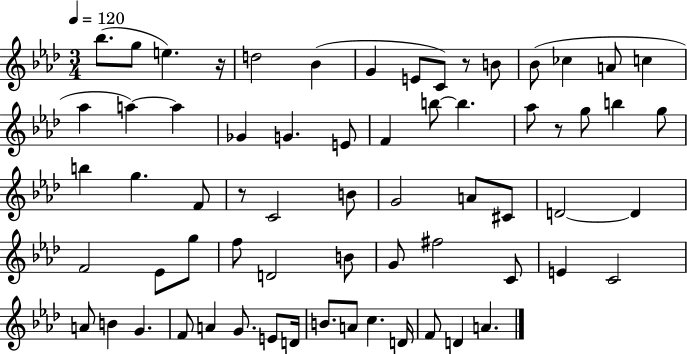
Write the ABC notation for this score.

X:1
T:
M:3/4
L:1/8
Q:1/4=120
K:Ab
(b3/2 g =e3) z/2 | =d4 (B2 | G2 =E C) z =B | (B _c2 =A =c2 |
a2 =a2-) =a2 | _G2 =G3 =E | F2 =b- =b3 | a z g =b2 g |
=b2 g3 F | z C4 =B | G4 =A ^C | =D4- =D2 |
F4 E g | f =D4 =B | G ^f4 C | =E2 C4 |
=A =B2 G3 | F =A2 G3/2 =E =D/2 | =B3/2 =A c3 =D/2 | F =D2 =A3 |]